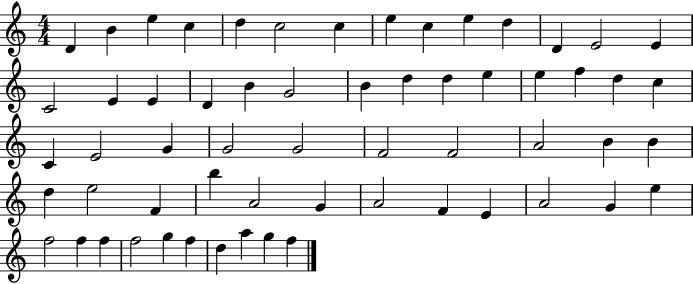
{
  \clef treble
  \numericTimeSignature
  \time 4/4
  \key c \major
  d'4 b'4 e''4 c''4 | d''4 c''2 c''4 | e''4 c''4 e''4 d''4 | d'4 e'2 e'4 | \break c'2 e'4 e'4 | d'4 b'4 g'2 | b'4 d''4 d''4 e''4 | e''4 f''4 d''4 c''4 | \break c'4 e'2 g'4 | g'2 g'2 | f'2 f'2 | a'2 b'4 b'4 | \break d''4 e''2 f'4 | b''4 a'2 g'4 | a'2 f'4 e'4 | a'2 g'4 e''4 | \break f''2 f''4 f''4 | f''2 g''4 f''4 | d''4 a''4 g''4 f''4 | \bar "|."
}